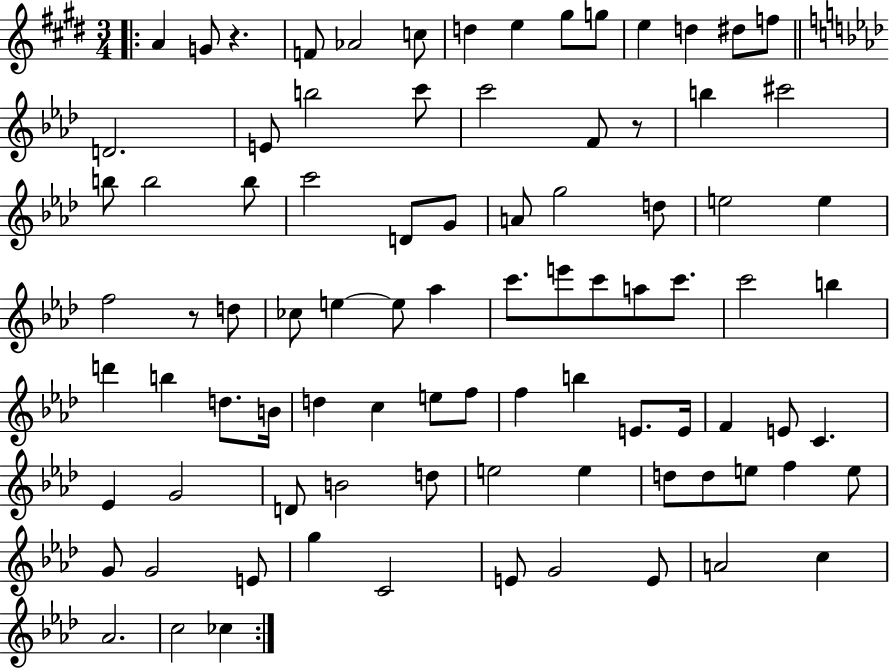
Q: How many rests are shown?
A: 3